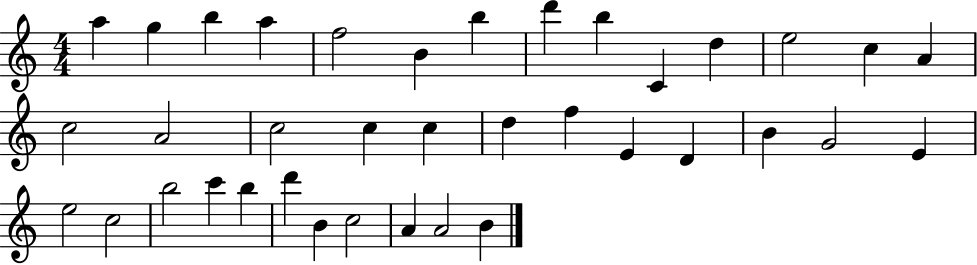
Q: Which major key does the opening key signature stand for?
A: C major